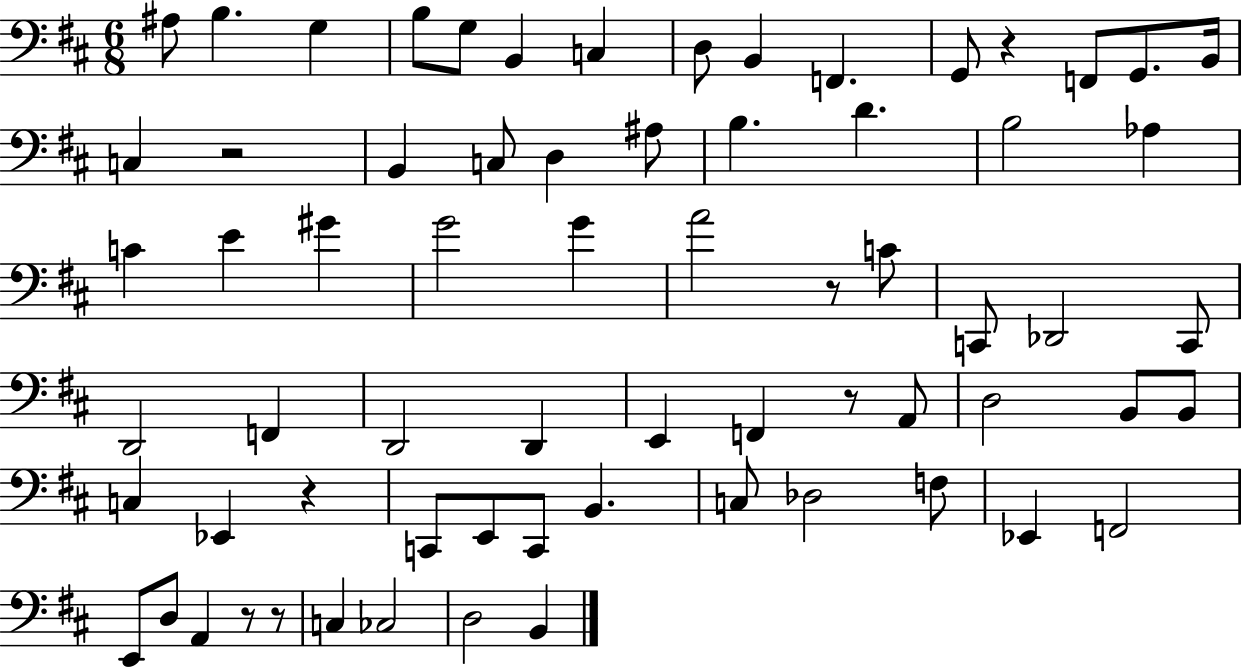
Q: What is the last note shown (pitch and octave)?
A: B2